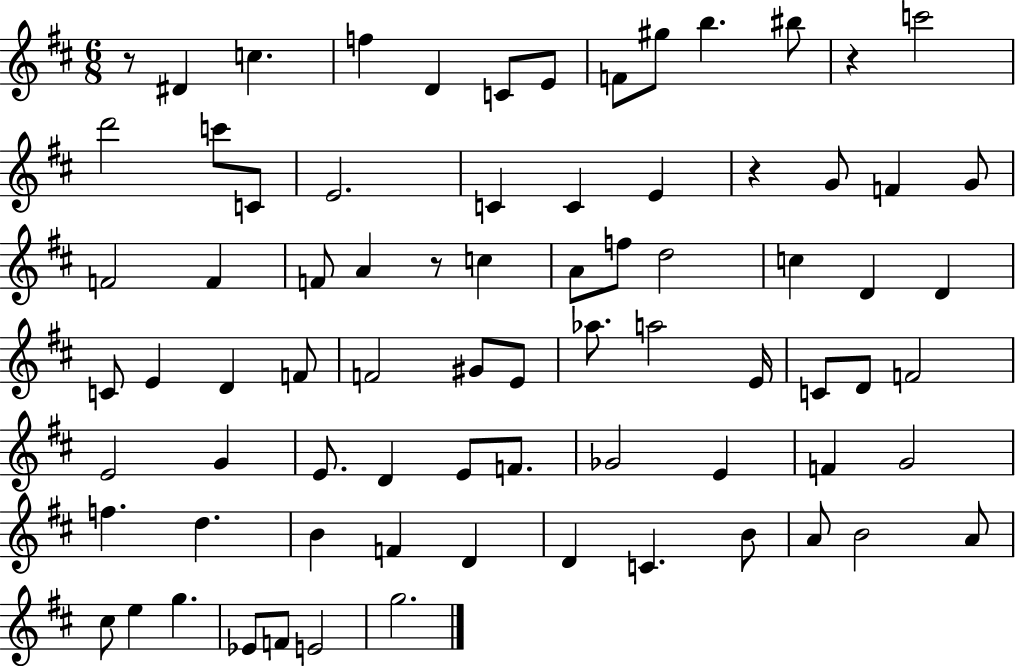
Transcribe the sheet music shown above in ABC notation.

X:1
T:
M:6/8
L:1/8
K:D
z ^D2 =c3 | =f2 D2 =C E | =F ^g b3 ^b | z2 =c'4 |
d'4 =c' =C | E6 | =C2 =C2 E2 | z2 G =F2 G |
=F4 =F2 | =F A2 z =c2 | A =f d4 | =c2 D2 D2 |
=C E2 D2 =F | =F4 ^G E | _a3/2 =a4 E/2 | =C D =F4 |
E4 G2 | E3/2 D2 E =F3/2 | _G4 E2 | =F2 G4 |
=f3 d3 | B2 =F2 D2 | D2 =C3 B | A B4 A |
c e2 g3 | _E =F =E4 | g6 |]